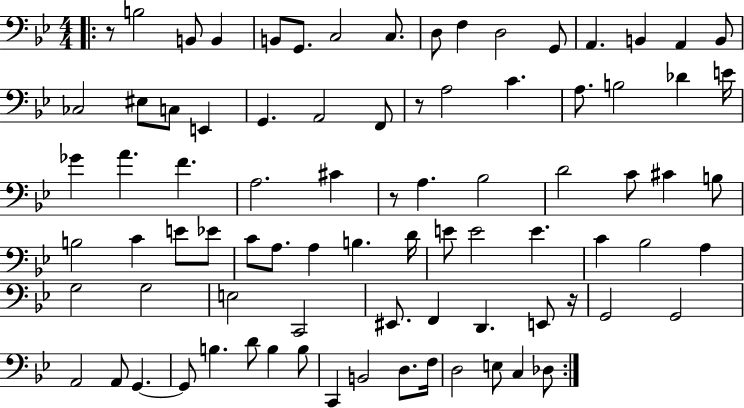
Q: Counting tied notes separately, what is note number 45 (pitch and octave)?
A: A3